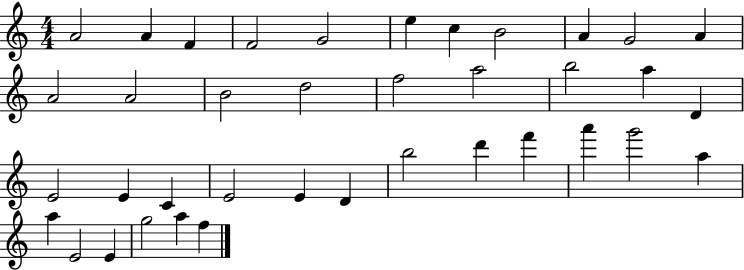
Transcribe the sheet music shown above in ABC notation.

X:1
T:
M:4/4
L:1/8
K:C
A4 A2 F2 | F4 G4 | e2 c2 B4 | A2 G4 A2 |
A4 A4 | B4 d4 | f4 a4 | b4 a2 D2 |
E4 E2 C2 | E4 E2 D2 | b4 d'2 f'2 | a'2 g'4 a2 |
a2 E4 E2 | g4 a2 f2 |]